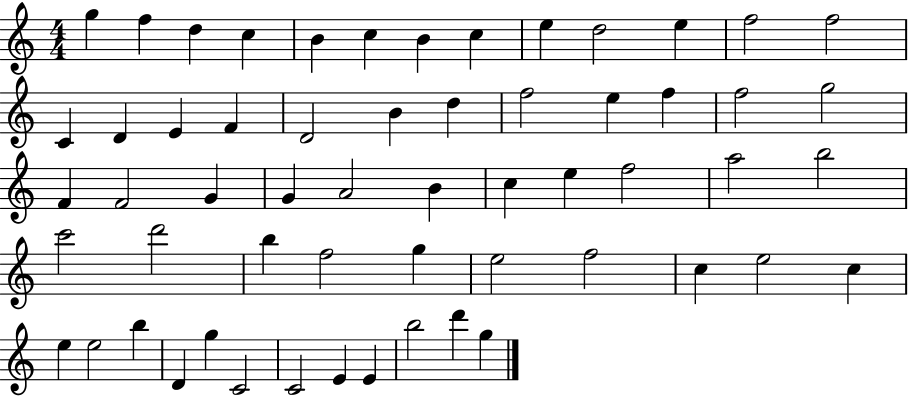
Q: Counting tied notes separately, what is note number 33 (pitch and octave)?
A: E5